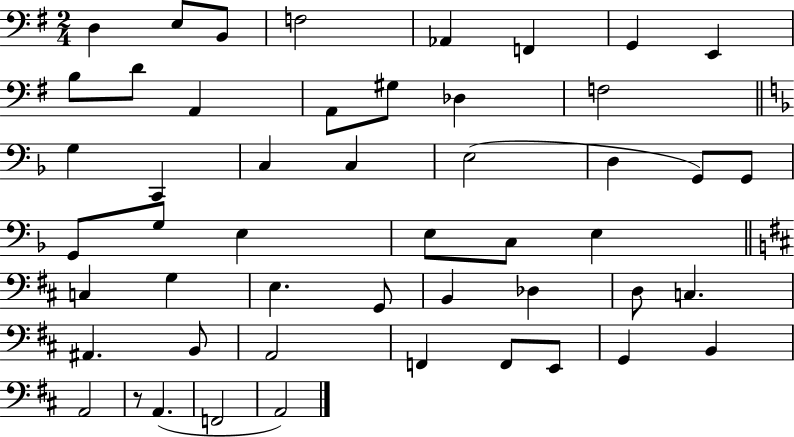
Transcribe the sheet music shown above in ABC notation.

X:1
T:
M:2/4
L:1/8
K:G clef=bass
D,2 E, B,, | =F,4 | _A,,2 =F,,2 | G,,2 E,,2 |
B, D A,,2 | A,, ^G, _D,2 | =F,4 ||
K:F clef=bass
G,2 C,,2 | C,2 C,2 | (E,4 | D,2 G,,) G,, |
G,, G, E,2 | E, C, E,2 ||
K:D clef=bass
=C,2 G,2 | E,3 G,, | B,,2 _D,2 | D, =C,3 |
^A,,3 B,, | A,,4 | =F,,2 =F,, E,, | G,,2 B,,2 |
A,,4 | z (A,,3 | =F,,4 | A,,4) |]